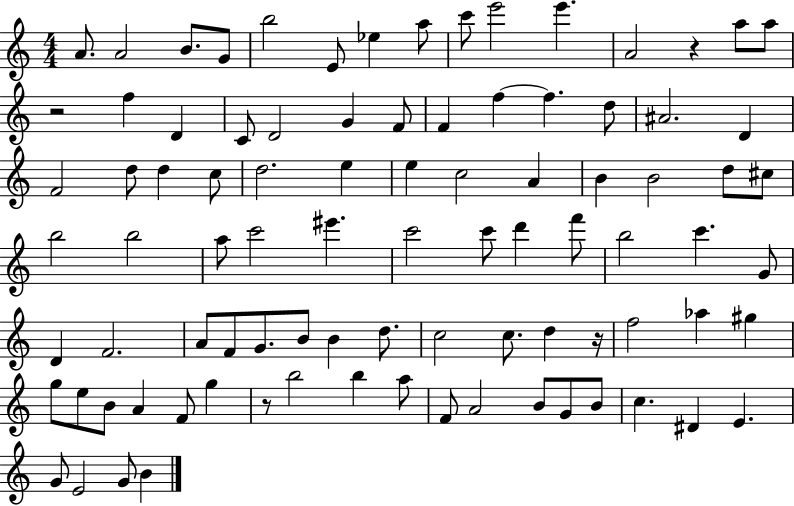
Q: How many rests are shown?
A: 4